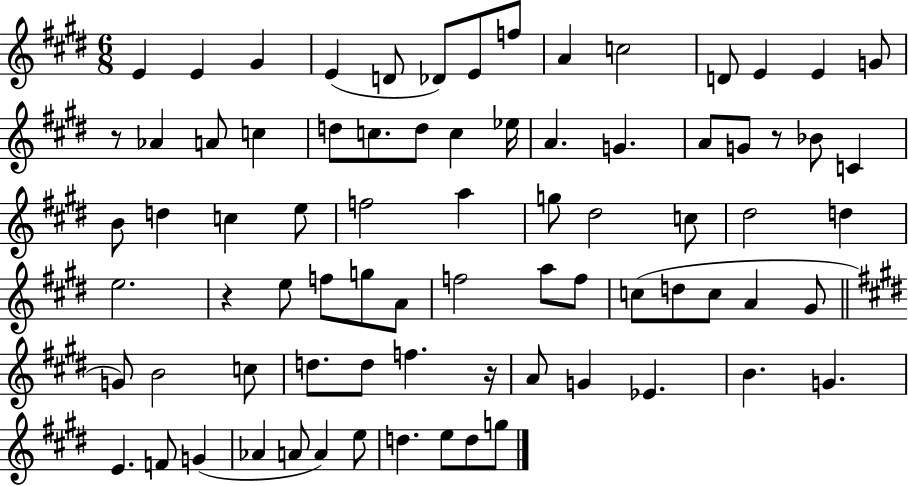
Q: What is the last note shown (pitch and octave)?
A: G5